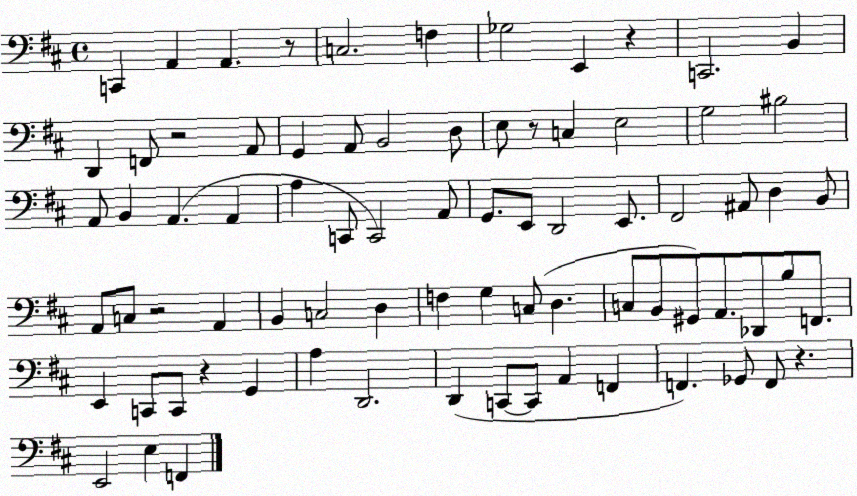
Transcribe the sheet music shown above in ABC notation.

X:1
T:
M:C
L:1/8
K:D clef=bass
=C,,2 A,,2 A,,3 z | =C,6 =F,2 | _G,4 E,,2 z2 | =C,,6 B,,2 |
D,,2 =F,, z4 A,, | G,,2 A,, B,,4 D, | E, z =C,2 E,4 | G,4 ^B,4 |
A,, B,,2 (A,,3 A,,2 | A,2 =C,, =C,,4) A,, | G,,3/2 E,, D,,4 E,,3/2 | F,,4 ^A,, D,2 B,, |
A,, =C, z4 A,,2 | B,,2 =C,4 D,2 | =F,2 G,2 (=C, D,3 | =C, B,, ^G,,) A,,3/2 _D,, B, =F,,3/2 |
E,,2 =C,, =C,, z2 G,,2 | A,2 D,,6 | (D,,2 =C,,- =C,, A,,2 =F,,2 | =F,,3) _G,, =F,, z3 |
E,,4 E,2 =F,,2 |]